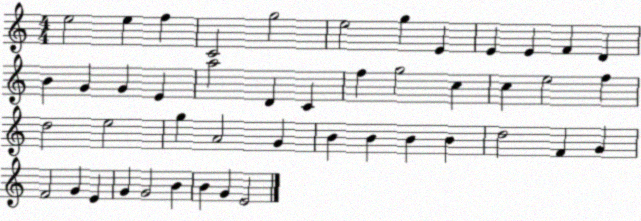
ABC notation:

X:1
T:
M:4/4
L:1/8
K:C
e4 e2 f2 | C4 g4 | e4 g2 E2 | E2 E2 F2 D2 |
B2 G2 G2 E2 | a4 D2 C2 | f2 g4 c2 | c2 e4 f2 |
d4 e4 | g2 A4 G2 | B2 B2 B2 B2 | d4 F2 G2 |
F4 G2 E2 | G2 G4 B2 | B2 G2 E4 |]